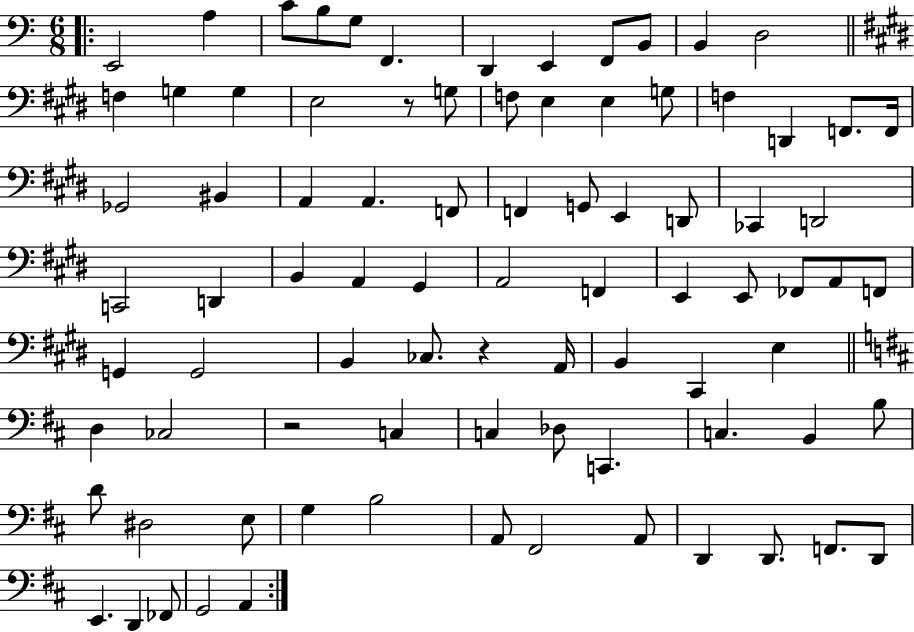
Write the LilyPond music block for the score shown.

{
  \clef bass
  \numericTimeSignature
  \time 6/8
  \key c \major
  \repeat volta 2 { \bar ".|:" e,2 a4 | c'8 b8 g8 f,4. | d,4 e,4 f,8 b,8 | b,4 d2 | \break \bar "||" \break \key e \major f4 g4 g4 | e2 r8 g8 | f8 e4 e4 g8 | f4 d,4 f,8. f,16 | \break ges,2 bis,4 | a,4 a,4. f,8 | f,4 g,8 e,4 d,8 | ces,4 d,2 | \break c,2 d,4 | b,4 a,4 gis,4 | a,2 f,4 | e,4 e,8 fes,8 a,8 f,8 | \break g,4 g,2 | b,4 ces8. r4 a,16 | b,4 cis,4 e4 | \bar "||" \break \key d \major d4 ces2 | r2 c4 | c4 des8 c,4. | c4. b,4 b8 | \break d'8 dis2 e8 | g4 b2 | a,8 fis,2 a,8 | d,4 d,8. f,8. d,8 | \break e,4. d,4 fes,8 | g,2 a,4 | }
}